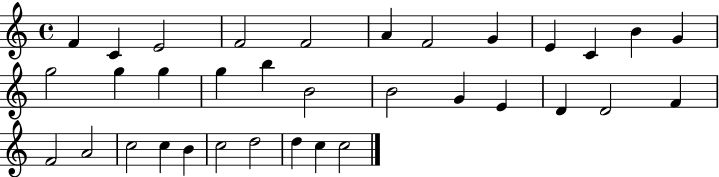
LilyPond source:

{
  \clef treble
  \time 4/4
  \defaultTimeSignature
  \key c \major
  f'4 c'4 e'2 | f'2 f'2 | a'4 f'2 g'4 | e'4 c'4 b'4 g'4 | \break g''2 g''4 g''4 | g''4 b''4 b'2 | b'2 g'4 e'4 | d'4 d'2 f'4 | \break f'2 a'2 | c''2 c''4 b'4 | c''2 d''2 | d''4 c''4 c''2 | \break \bar "|."
}